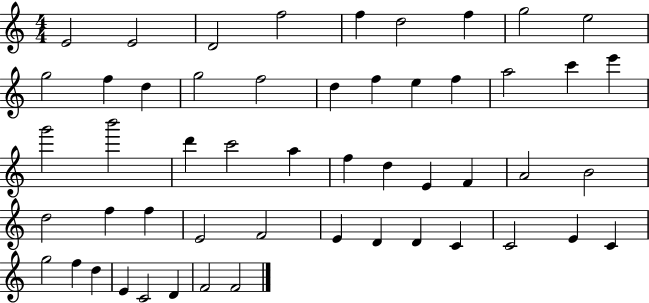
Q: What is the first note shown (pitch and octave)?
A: E4